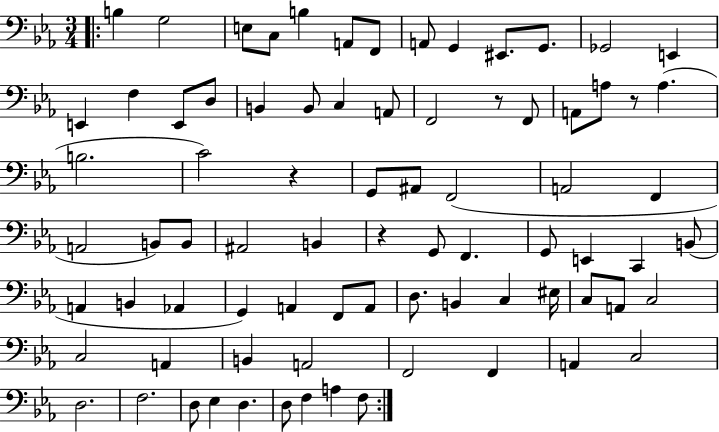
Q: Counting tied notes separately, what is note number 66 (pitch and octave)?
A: C3